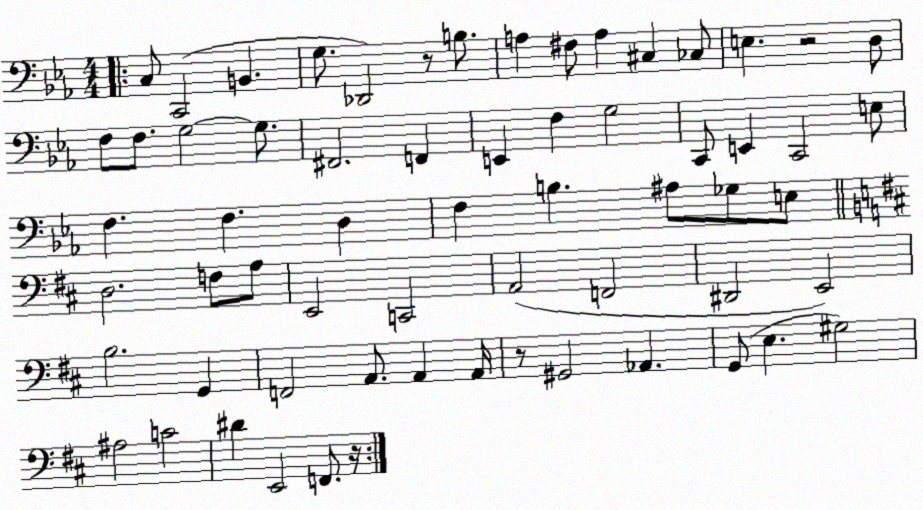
X:1
T:
M:4/4
L:1/8
K:Eb clef=bass
|: C, (C,,4 =B,,3 | G,3/2 _D,,4) z =B,3/2 | =A,2 ^F, =A,2 ^C,2 _C, | =E,3 z4 D, |
F, F,3/2 G,4- G,3/2 | ^F,,6 =F,,2 | =E,,2 F,2 G,4 | C,, =E,,2 C,,4 =E, |
F,3 F,3 D,2 | F,2 =B,3 ^A, _G, =E, ||
K:D clef=bass
D,6 =F, A, | E,,4 =C,,4 | (A,,4 =F,,4 | ^D,,4 E,,4) |
B,6 G,,2 | =F,,4 A,,3/2 A,,2 A,,/2 | z ^G,,4 _A,,3 | (G,, E,3 ^G,4) |
^A,4 =C4 | ^D2 E,,4 =F,,3/2 z/2 :|